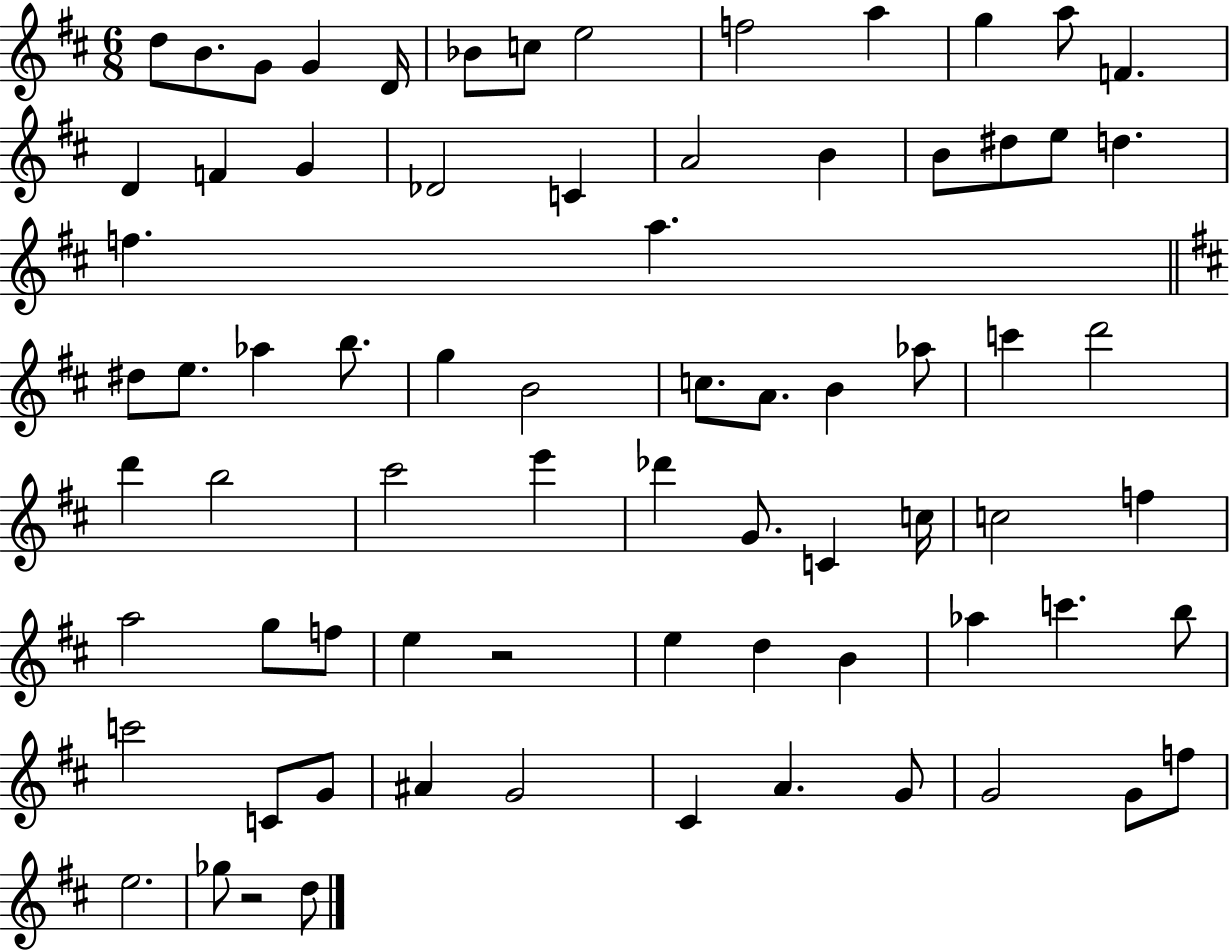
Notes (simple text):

D5/e B4/e. G4/e G4/q D4/s Bb4/e C5/e E5/h F5/h A5/q G5/q A5/e F4/q. D4/q F4/q G4/q Db4/h C4/q A4/h B4/q B4/e D#5/e E5/e D5/q. F5/q. A5/q. D#5/e E5/e. Ab5/q B5/e. G5/q B4/h C5/e. A4/e. B4/q Ab5/e C6/q D6/h D6/q B5/h C#6/h E6/q Db6/q G4/e. C4/q C5/s C5/h F5/q A5/h G5/e F5/e E5/q R/h E5/q D5/q B4/q Ab5/q C6/q. B5/e C6/h C4/e G4/e A#4/q G4/h C#4/q A4/q. G4/e G4/h G4/e F5/e E5/h. Gb5/e R/h D5/e